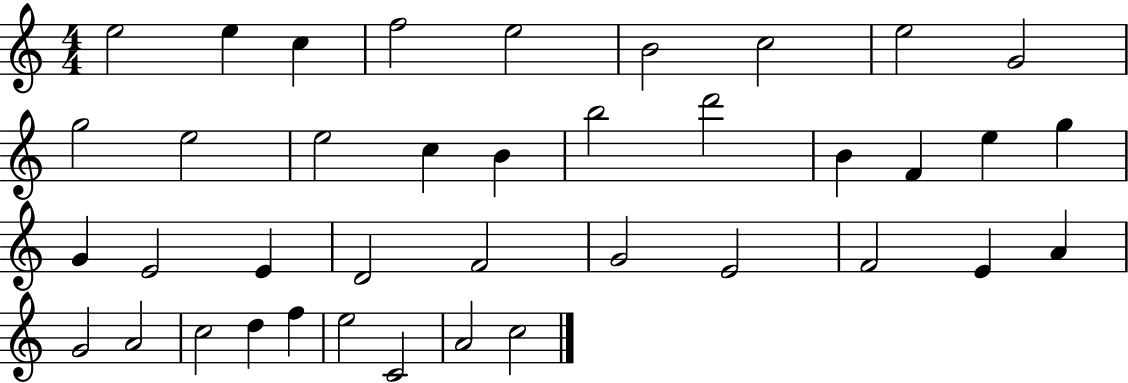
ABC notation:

X:1
T:
M:4/4
L:1/8
K:C
e4 e2 c2 | f4 e4 | B4 c4 | e4 G4 |
g4 e4 | e4 c2 B2 | b4 d'4 | B2 F2 e2 g2 |
G2 E4 E2 | D4 F4 | G4 E4 | F4 E2 A2 |
G4 A4 | c4 d2 f2 | e4 C4 | A4 c4 |]